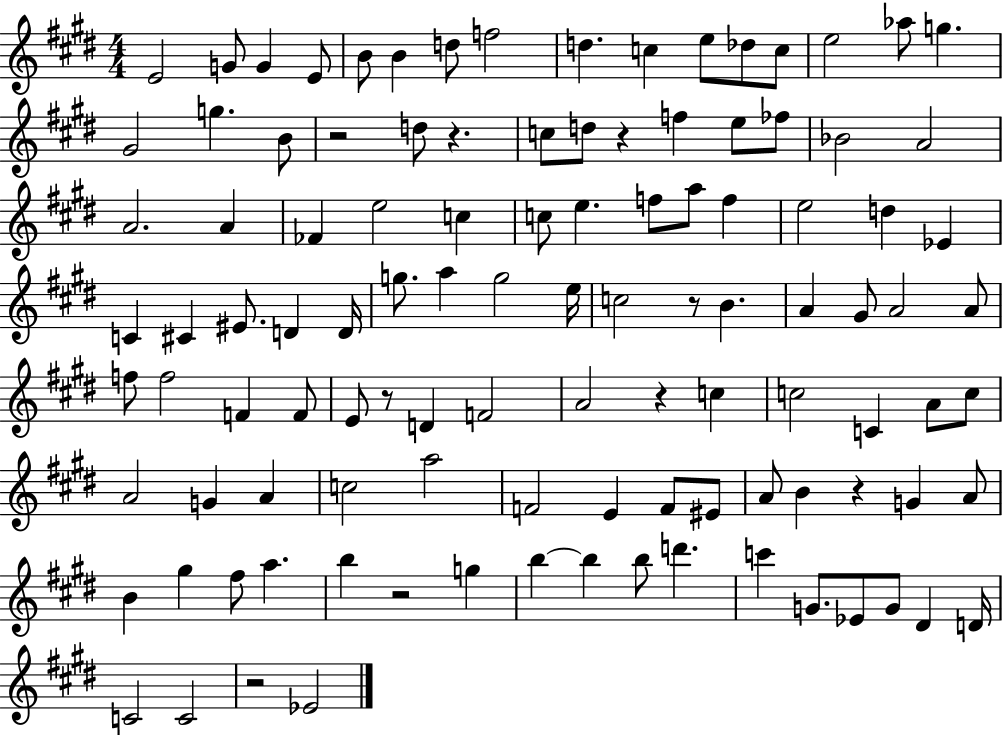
X:1
T:
M:4/4
L:1/8
K:E
E4 =G =G2 E | B B2 =d =f4 | =d3 =c2 e _d =c | e4 _a =g3 |
G4 =g3 B | z4 =d z3 | =c =d z2 =f2 e _f | _B4 A4 |
A6 A2 | _F2 e4 =c2 | =c e3 =f a =f2 | e4 =d2 _E2 |
=C2 ^C2 ^E3/2 =D2 =D/2 | =g3/2 a2 =g4 e/2 | =c4 z B3 | A2 G A4 A |
=f =f4 =F2 =F | E z =D2 =F4 | A4 z2 =c2 | =c4 =C2 A =c |
A4 =G2 A2 | =c4 a4 | =F4 E2 =F ^E | A B2 z2 =G2 A |
B2 g2 f a3 | b2 z4 =g2 | b2- b2 b =d'3 | =c'2 =G3/2 _E =G D2 =D/2 |
=C4 =C4 | z4 _E4 |]